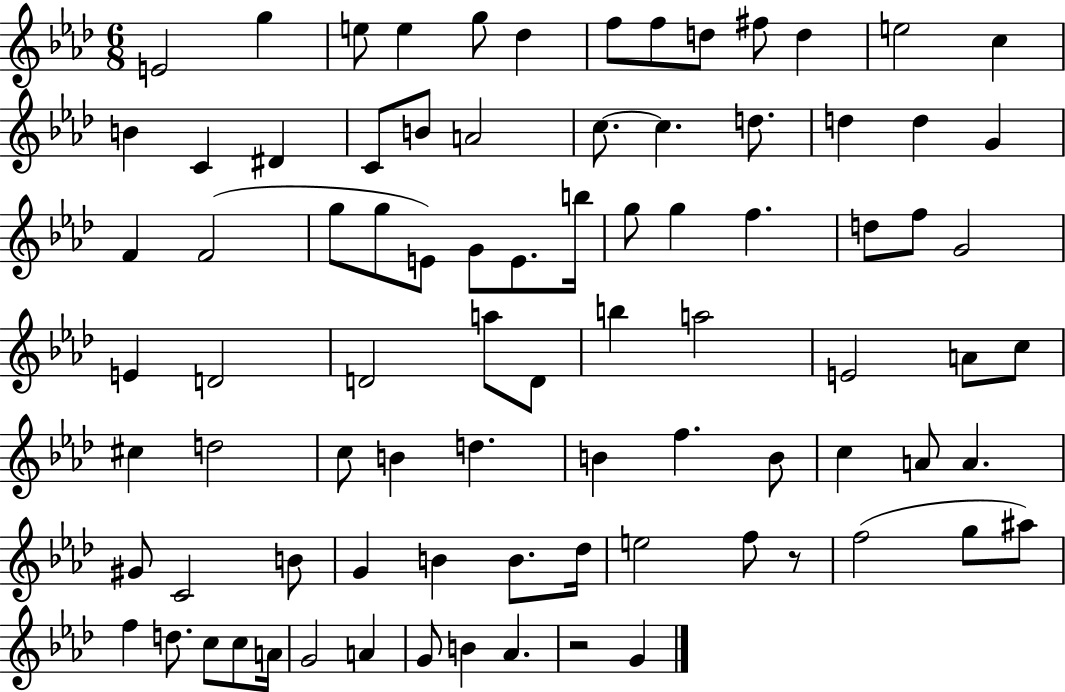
E4/h G5/q E5/e E5/q G5/e Db5/q F5/e F5/e D5/e F#5/e D5/q E5/h C5/q B4/q C4/q D#4/q C4/e B4/e A4/h C5/e. C5/q. D5/e. D5/q D5/q G4/q F4/q F4/h G5/e G5/e E4/e G4/e E4/e. B5/s G5/e G5/q F5/q. D5/e F5/e G4/h E4/q D4/h D4/h A5/e D4/e B5/q A5/h E4/h A4/e C5/e C#5/q D5/h C5/e B4/q D5/q. B4/q F5/q. B4/e C5/q A4/e A4/q. G#4/e C4/h B4/e G4/q B4/q B4/e. Db5/s E5/h F5/e R/e F5/h G5/e A#5/e F5/q D5/e. C5/e C5/e A4/s G4/h A4/q G4/e B4/q Ab4/q. R/h G4/q